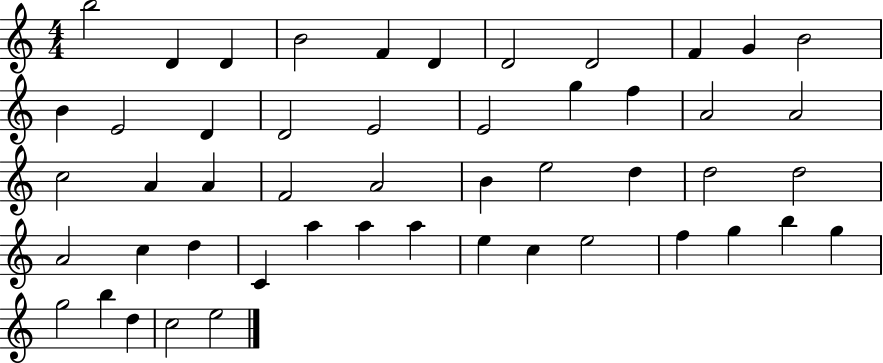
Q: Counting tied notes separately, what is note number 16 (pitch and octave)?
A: E4